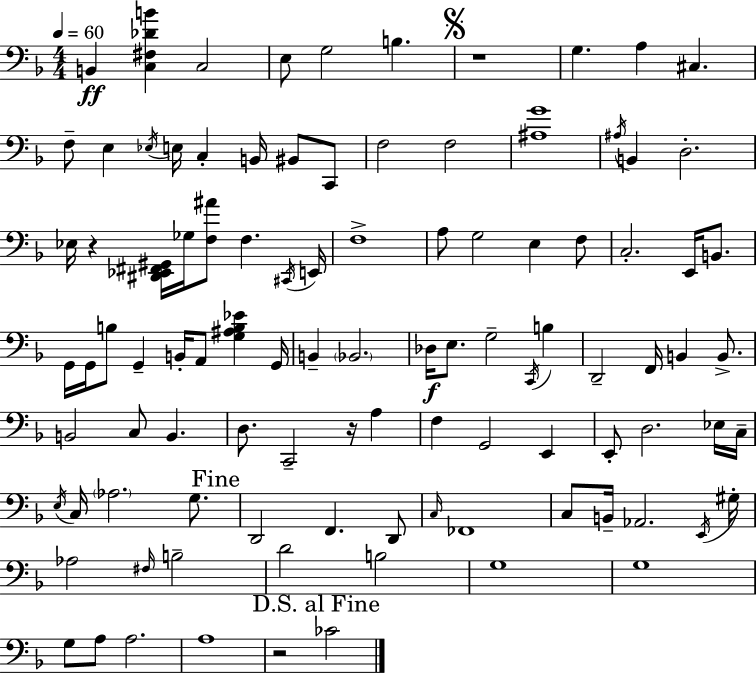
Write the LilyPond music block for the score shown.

{
  \clef bass
  \numericTimeSignature
  \time 4/4
  \key d \minor
  \tempo 4 = 60
  b,4\ff <c fis des' b'>4 c2 | e8 g2 b4. | \mark \markup { \musicglyph "scripts.segno" } r1 | g4. a4 cis4. | \break f8-- e4 \acciaccatura { ees16 } e16 c4-. b,16 bis,8 c,8 | f2 f2 | <ais g'>1 | \acciaccatura { ais16 } b,4 d2.-. | \break ees16 r4 <dis, ees, fis, gis,>16 ges16 <f ais'>8 f4. \acciaccatura { cis,16 } e,16 | f1-> | a8 g2 e4 f8 | c2.-. e,16 b,8. | \break g,16 g,16 b8 g,4-- b,16-. a,8 <g ais b ees'>4 g,16 | b,4-- \parenthesize bes,2. | des16\f e8. g2-- \acciaccatura { c,16 } b4 | d,2-- f,16 b,4 b,8.-> | \break b,2 c8 b,4. | d8. c,2-- r16 a4 | f4 g,2 e,4 | e,8-. d2. ees16 c16-- | \break \acciaccatura { e16 } c16 \parenthesize aes2. g8. | \once \override Score.RehearsalMark.break-visibility = #begin-of-line-invisible \once \override Score.RehearsalMark.self-alignment-X = #RIGHT \mark "Fine" d,2 f,4. d,8 | \grace { c16 } fes,1 | c8 b,16-- aes,2. \acciaccatura { e,16 } gis16-. | \break aes2 \grace { fis16 } b2-- | d'2 b2 | g1 | g1 | \break g8 a8 a2. | a1 | r2 ces'2 | \once \override Score.RehearsalMark.break-visibility = #begin-of-line-invisible \once \override Score.RehearsalMark.self-alignment-X = #RIGHT \mark "D.S. al Fine" \bar "|."
}